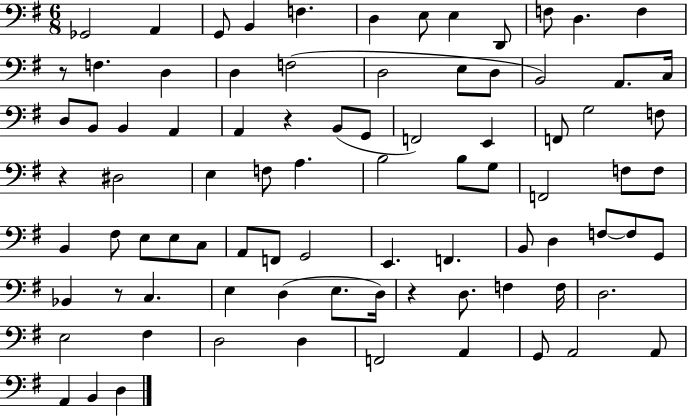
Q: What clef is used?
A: bass